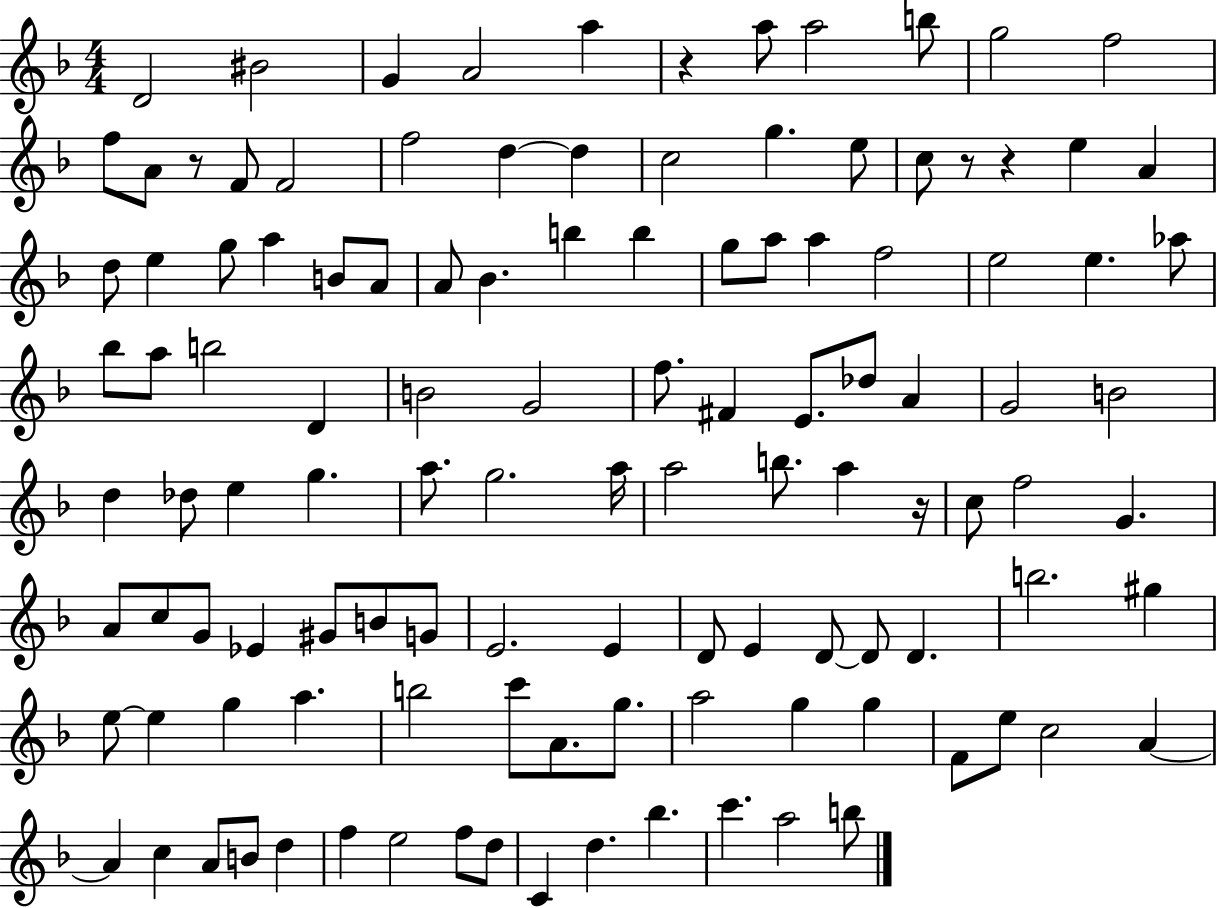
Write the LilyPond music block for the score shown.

{
  \clef treble
  \numericTimeSignature
  \time 4/4
  \key f \major
  d'2 bis'2 | g'4 a'2 a''4 | r4 a''8 a''2 b''8 | g''2 f''2 | \break f''8 a'8 r8 f'8 f'2 | f''2 d''4~ d''4 | c''2 g''4. e''8 | c''8 r8 r4 e''4 a'4 | \break d''8 e''4 g''8 a''4 b'8 a'8 | a'8 bes'4. b''4 b''4 | g''8 a''8 a''4 f''2 | e''2 e''4. aes''8 | \break bes''8 a''8 b''2 d'4 | b'2 g'2 | f''8. fis'4 e'8. des''8 a'4 | g'2 b'2 | \break d''4 des''8 e''4 g''4. | a''8. g''2. a''16 | a''2 b''8. a''4 r16 | c''8 f''2 g'4. | \break a'8 c''8 g'8 ees'4 gis'8 b'8 g'8 | e'2. e'4 | d'8 e'4 d'8~ d'8 d'4. | b''2. gis''4 | \break e''8~ e''4 g''4 a''4. | b''2 c'''8 a'8. g''8. | a''2 g''4 g''4 | f'8 e''8 c''2 a'4~ | \break a'4 c''4 a'8 b'8 d''4 | f''4 e''2 f''8 d''8 | c'4 d''4. bes''4. | c'''4. a''2 b''8 | \break \bar "|."
}